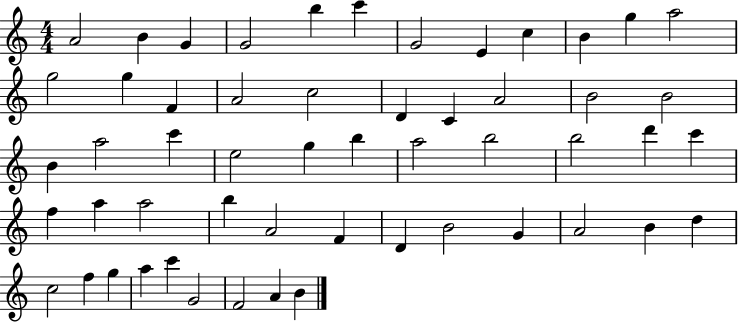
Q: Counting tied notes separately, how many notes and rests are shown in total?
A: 54